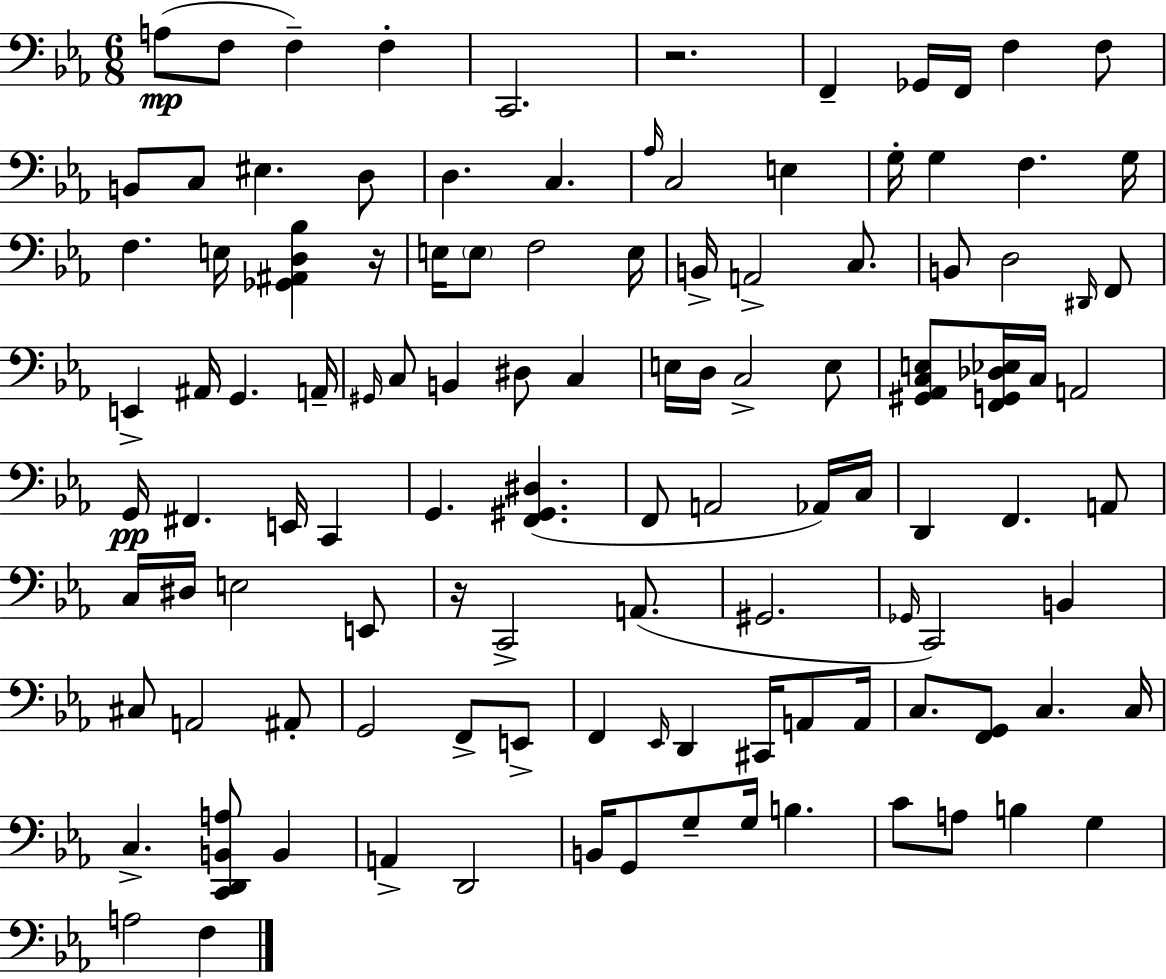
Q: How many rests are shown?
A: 3